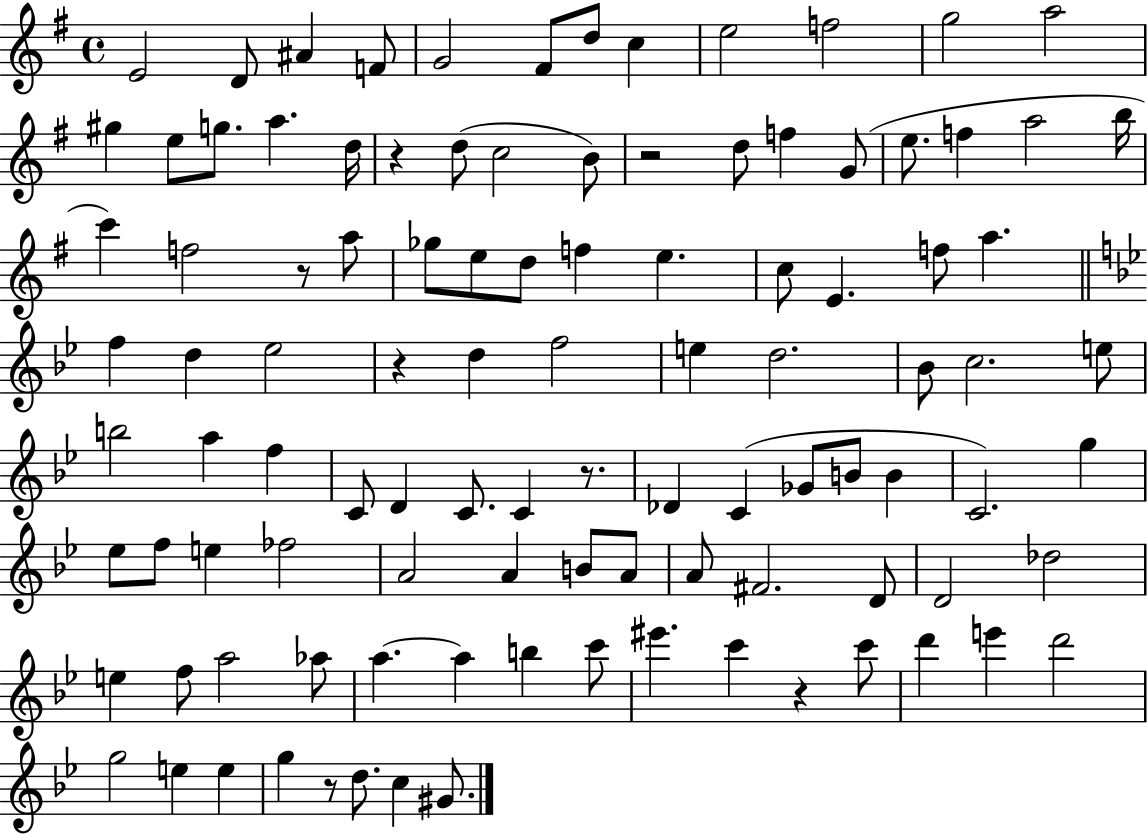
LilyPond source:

{
  \clef treble
  \time 4/4
  \defaultTimeSignature
  \key g \major
  e'2 d'8 ais'4 f'8 | g'2 fis'8 d''8 c''4 | e''2 f''2 | g''2 a''2 | \break gis''4 e''8 g''8. a''4. d''16 | r4 d''8( c''2 b'8) | r2 d''8 f''4 g'8( | e''8. f''4 a''2 b''16 | \break c'''4) f''2 r8 a''8 | ges''8 e''8 d''8 f''4 e''4. | c''8 e'4. f''8 a''4. | \bar "||" \break \key bes \major f''4 d''4 ees''2 | r4 d''4 f''2 | e''4 d''2. | bes'8 c''2. e''8 | \break b''2 a''4 f''4 | c'8 d'4 c'8. c'4 r8. | des'4 c'4( ges'8 b'8 b'4 | c'2.) g''4 | \break ees''8 f''8 e''4 fes''2 | a'2 a'4 b'8 a'8 | a'8 fis'2. d'8 | d'2 des''2 | \break e''4 f''8 a''2 aes''8 | a''4.~ a''4 b''4 c'''8 | eis'''4. c'''4 r4 c'''8 | d'''4 e'''4 d'''2 | \break g''2 e''4 e''4 | g''4 r8 d''8. c''4 gis'8. | \bar "|."
}